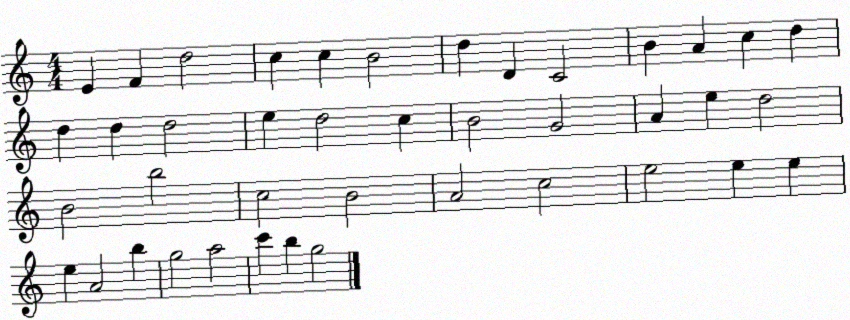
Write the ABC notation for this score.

X:1
T:
M:4/4
L:1/8
K:C
E2 F2 d4 | c2 c2 B4 | d2 D2 C4 | B2 A2 c2 d2 |
d2 d2 d4 | e2 d4 c2 | B4 G4 | A2 e2 d4 |
B4 b4 | c4 B4 | A4 c4 | e4 e2 e2 |
e2 A4 b2 | g4 a4 | c'2 b2 g4 |]